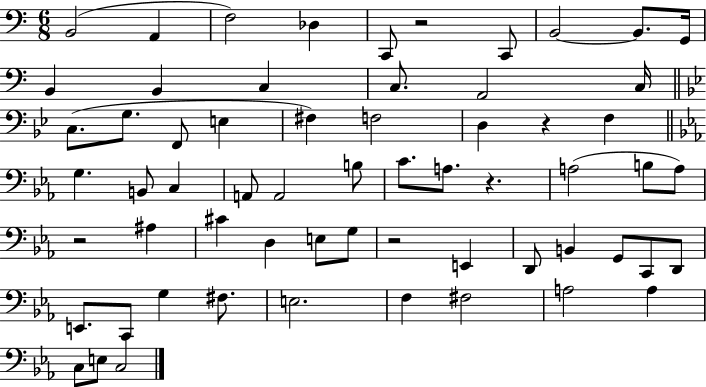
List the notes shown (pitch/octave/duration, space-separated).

B2/h A2/q F3/h Db3/q C2/e R/h C2/e B2/h B2/e. G2/s B2/q B2/q C3/q C3/e. A2/h C3/s C3/e. G3/e. F2/e E3/q F#3/q F3/h D3/q R/q F3/q G3/q. B2/e C3/q A2/e A2/h B3/e C4/e. A3/e. R/q. A3/h B3/e A3/e R/h A#3/q C#4/q D3/q E3/e G3/e R/h E2/q D2/e B2/q G2/e C2/e D2/e E2/e. C2/e G3/q F#3/e. E3/h. F3/q F#3/h A3/h A3/q C3/e E3/e C3/h